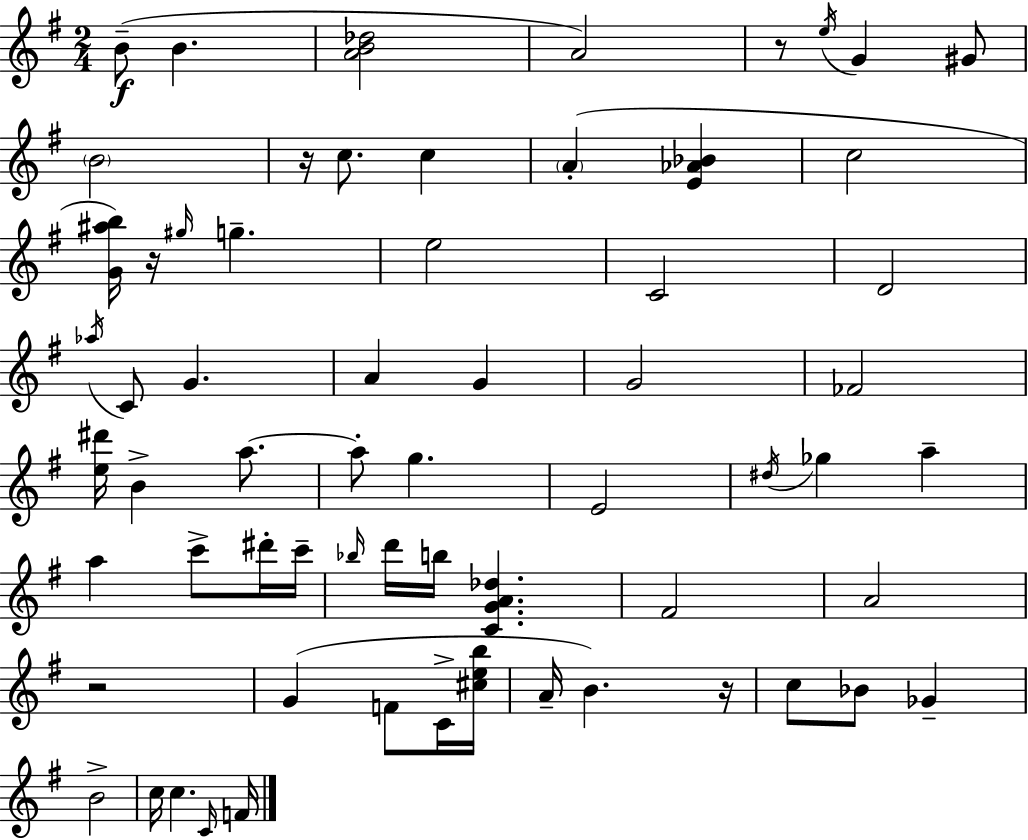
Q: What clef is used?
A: treble